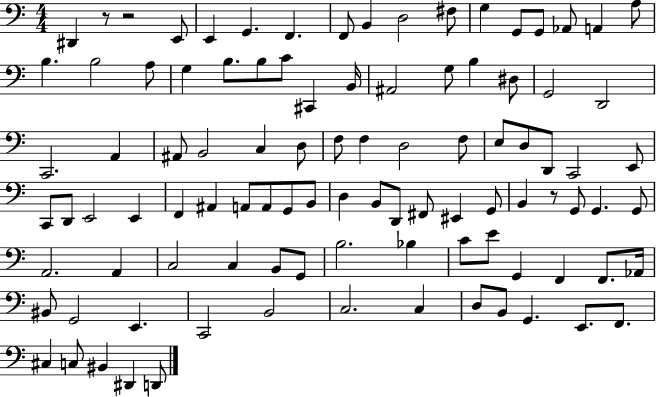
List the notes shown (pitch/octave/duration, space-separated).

D#2/q R/e R/h E2/e E2/q G2/q. F2/q. F2/e B2/q D3/h F#3/e G3/q G2/e G2/e Ab2/e A2/q A3/e B3/q. B3/h A3/e G3/q B3/e. B3/e C4/e C#2/q B2/s A#2/h G3/e B3/q D#3/e G2/h D2/h C2/h. A2/q A#2/e B2/h C3/q D3/e F3/e F3/q D3/h F3/e E3/e D3/e D2/e C2/h E2/e C2/e D2/e E2/h E2/q F2/q A#2/q A2/e A2/e G2/e B2/e D3/q B2/e D2/e F#2/e E#2/q G2/e B2/q R/e G2/e G2/q. G2/e A2/h. A2/q C3/h C3/q B2/e G2/e B3/h. Bb3/q C4/e E4/e G2/q F2/q F2/e. Ab2/s B#2/e G2/h E2/q. C2/h B2/h C3/h. C3/q D3/e B2/e G2/q. E2/e. F2/e. C#3/q C3/e B#2/q D#2/q D2/e